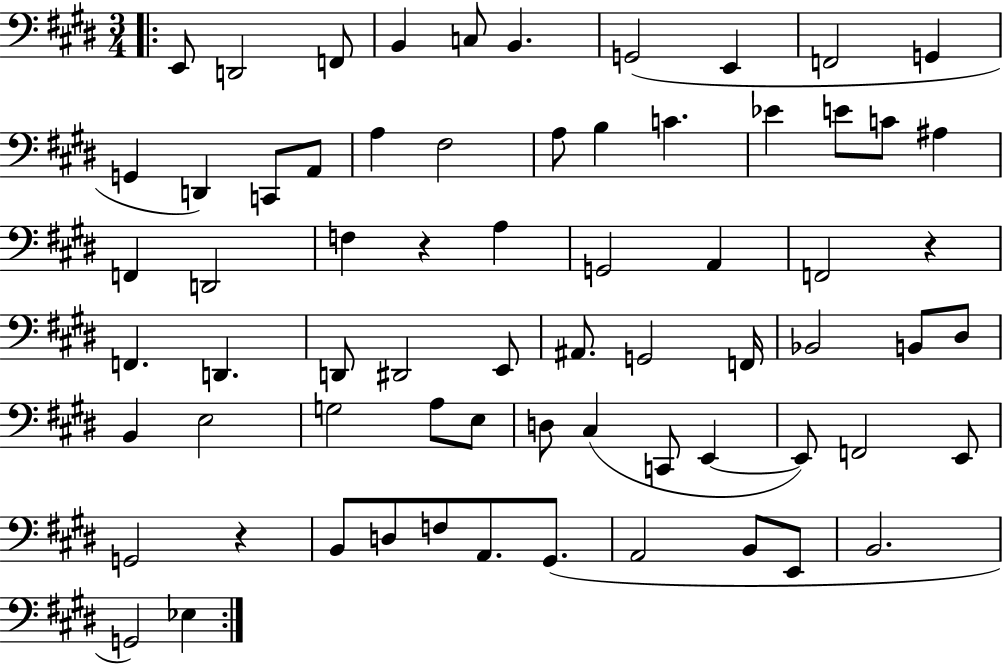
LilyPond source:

{
  \clef bass
  \numericTimeSignature
  \time 3/4
  \key e \major
  \repeat volta 2 { \bar ".|:" e,8 d,2 f,8 | b,4 c8 b,4. | g,2( e,4 | f,2 g,4 | \break g,4 d,4) c,8 a,8 | a4 fis2 | a8 b4 c'4. | ees'4 e'8 c'8 ais4 | \break f,4 d,2 | f4 r4 a4 | g,2 a,4 | f,2 r4 | \break f,4. d,4. | d,8 dis,2 e,8 | ais,8. g,2 f,16 | bes,2 b,8 dis8 | \break b,4 e2 | g2 a8 e8 | d8 cis4( c,8 e,4~ | e,8) f,2 e,8 | \break g,2 r4 | b,8 d8 f8 a,8. gis,8.( | a,2 b,8 e,8 | b,2. | \break g,2) ees4 | }
}